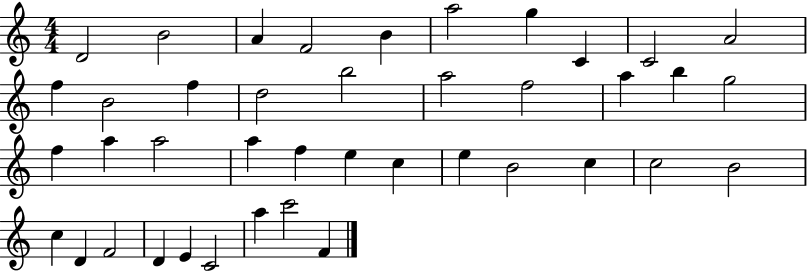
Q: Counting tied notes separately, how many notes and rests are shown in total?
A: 41